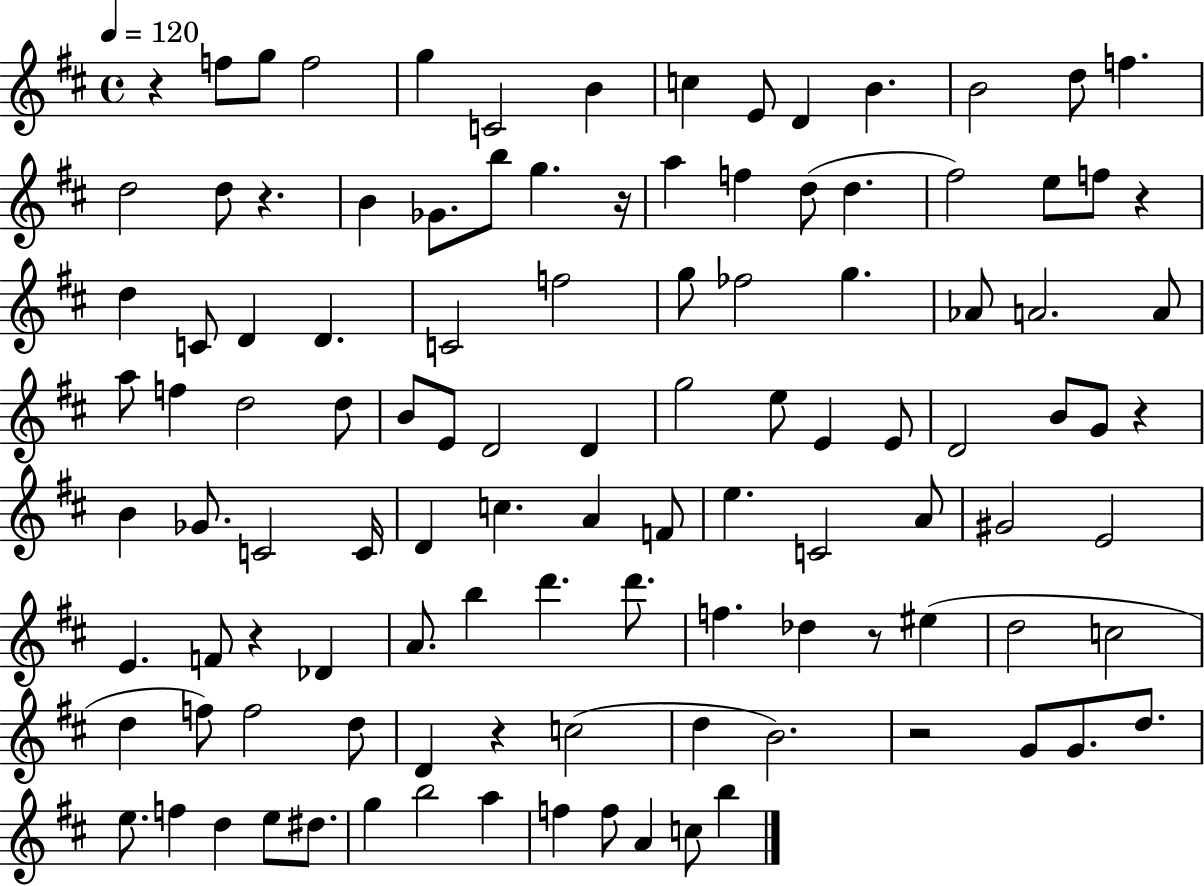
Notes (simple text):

R/q F5/e G5/e F5/h G5/q C4/h B4/q C5/q E4/e D4/q B4/q. B4/h D5/e F5/q. D5/h D5/e R/q. B4/q Gb4/e. B5/e G5/q. R/s A5/q F5/q D5/e D5/q. F#5/h E5/e F5/e R/q D5/q C4/e D4/q D4/q. C4/h F5/h G5/e Fb5/h G5/q. Ab4/e A4/h. A4/e A5/e F5/q D5/h D5/e B4/e E4/e D4/h D4/q G5/h E5/e E4/q E4/e D4/h B4/e G4/e R/q B4/q Gb4/e. C4/h C4/s D4/q C5/q. A4/q F4/e E5/q. C4/h A4/e G#4/h E4/h E4/q. F4/e R/q Db4/q A4/e. B5/q D6/q. D6/e. F5/q. Db5/q R/e E#5/q D5/h C5/h D5/q F5/e F5/h D5/e D4/q R/q C5/h D5/q B4/h. R/h G4/e G4/e. D5/e. E5/e. F5/q D5/q E5/e D#5/e. G5/q B5/h A5/q F5/q F5/e A4/q C5/e B5/q